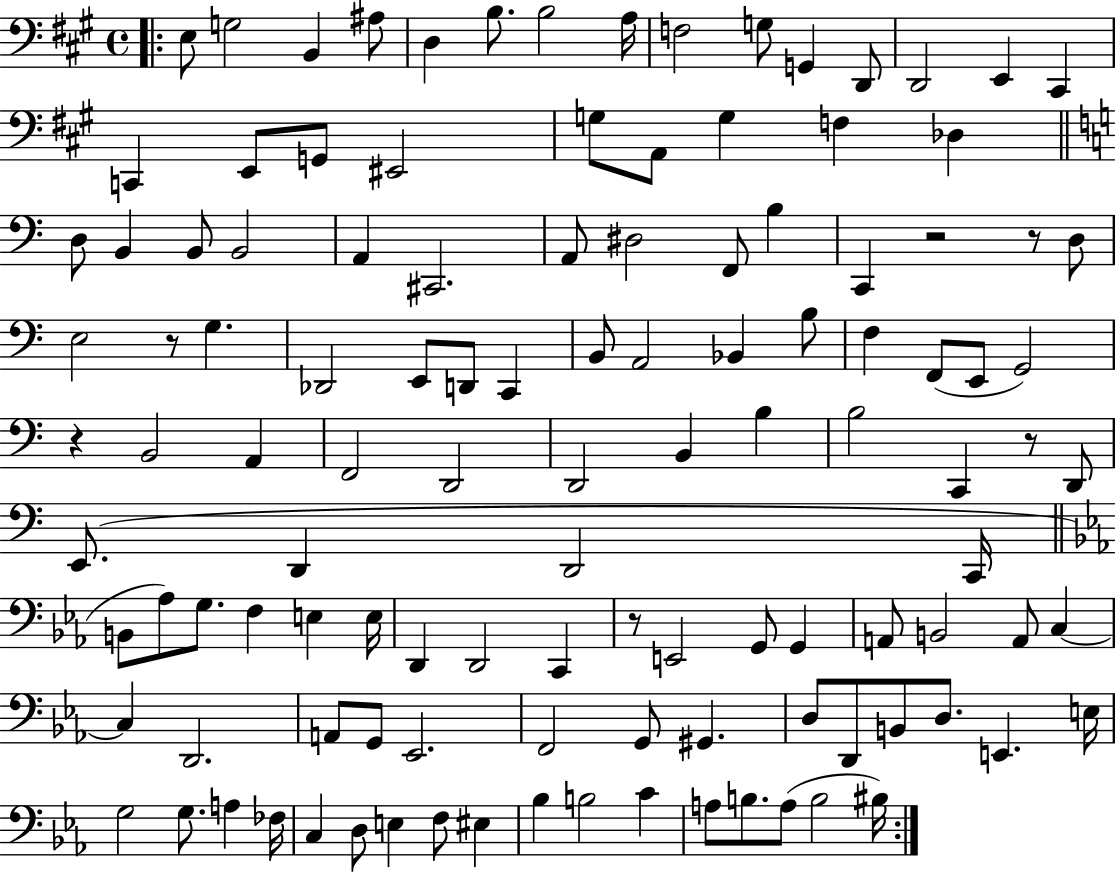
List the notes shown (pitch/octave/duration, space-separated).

E3/e G3/h B2/q A#3/e D3/q B3/e. B3/h A3/s F3/h G3/e G2/q D2/e D2/h E2/q C#2/q C2/q E2/e G2/e E#2/h G3/e A2/e G3/q F3/q Db3/q D3/e B2/q B2/e B2/h A2/q C#2/h. A2/e D#3/h F2/e B3/q C2/q R/h R/e D3/e E3/h R/e G3/q. Db2/h E2/e D2/e C2/q B2/e A2/h Bb2/q B3/e F3/q F2/e E2/e G2/h R/q B2/h A2/q F2/h D2/h D2/h B2/q B3/q B3/h C2/q R/e D2/e E2/e. D2/q D2/h C2/s B2/e Ab3/e G3/e. F3/q E3/q E3/s D2/q D2/h C2/q R/e E2/h G2/e G2/q A2/e B2/h A2/e C3/q C3/q D2/h. A2/e G2/e Eb2/h. F2/h G2/e G#2/q. D3/e D2/e B2/e D3/e. E2/q. E3/s G3/h G3/e. A3/q Fb3/s C3/q D3/e E3/q F3/e E#3/q Bb3/q B3/h C4/q A3/e B3/e. A3/e B3/h B#3/s